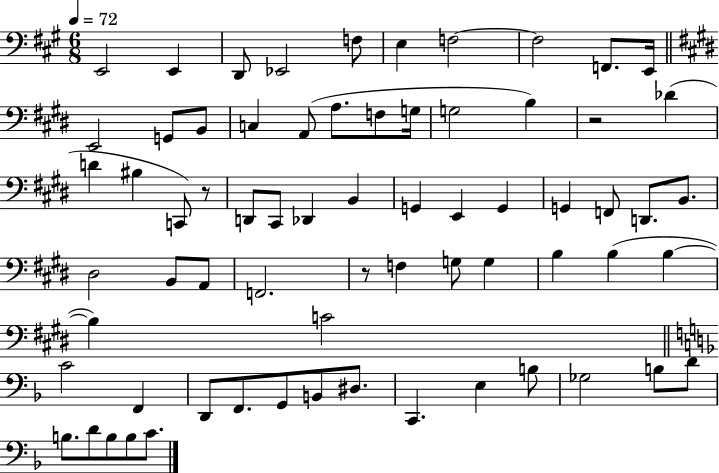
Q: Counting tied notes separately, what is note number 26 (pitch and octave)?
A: C#2